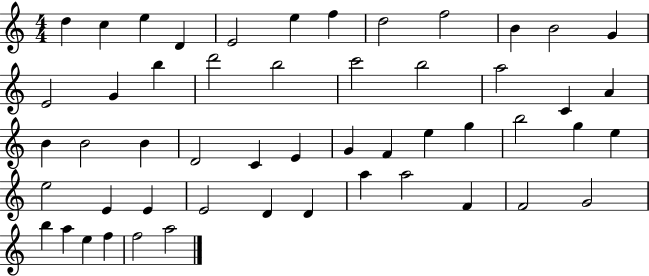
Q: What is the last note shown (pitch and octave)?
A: A5